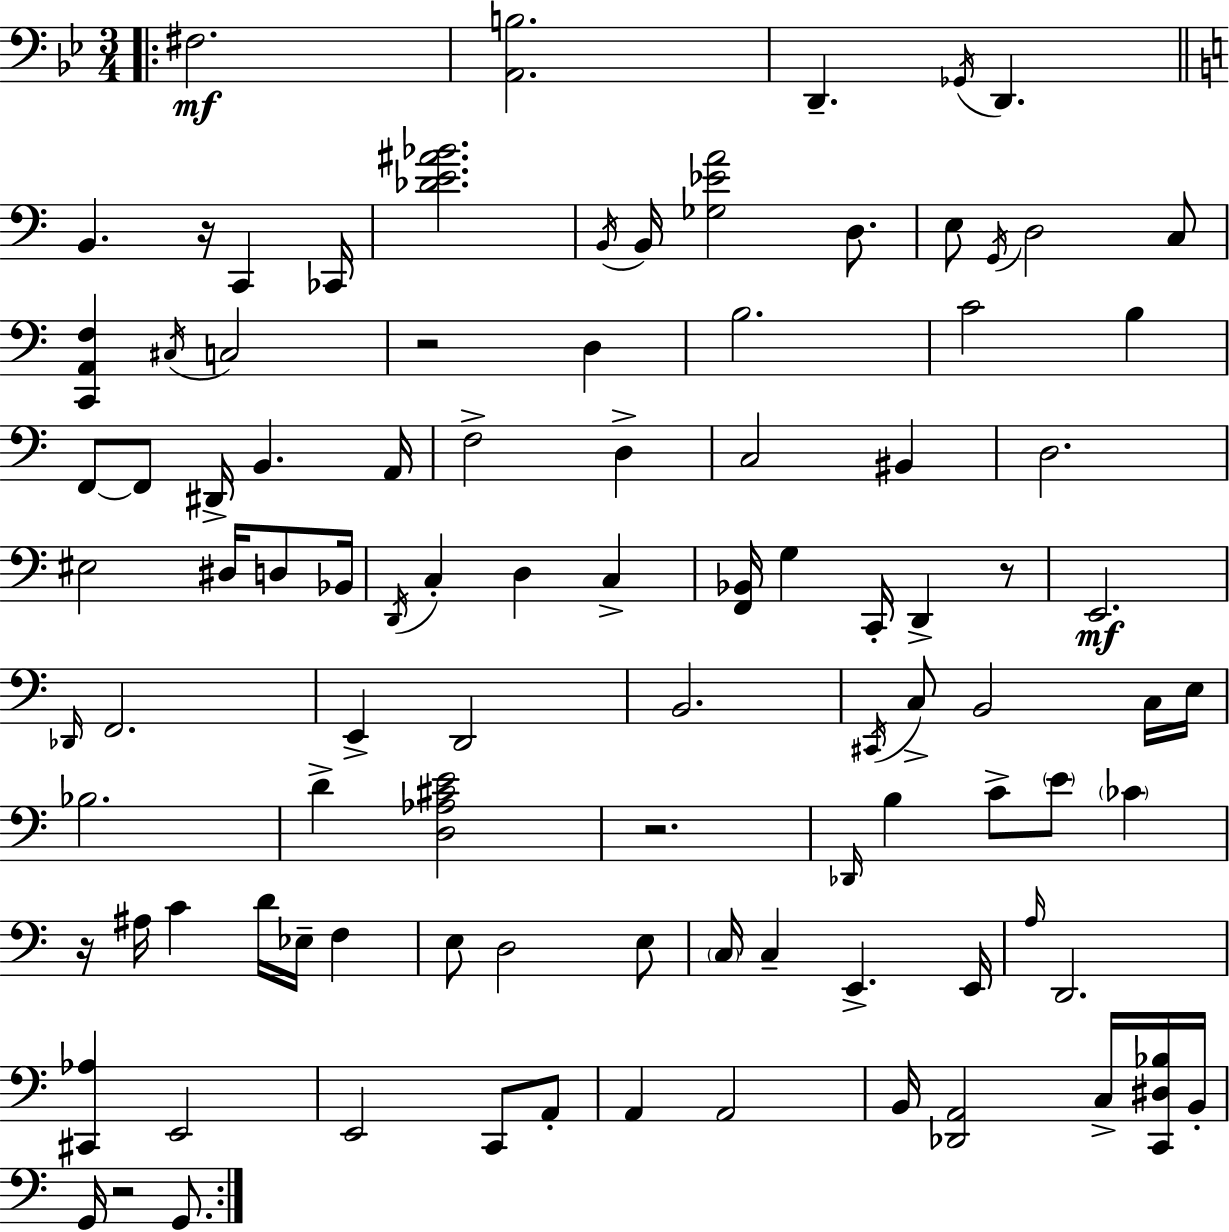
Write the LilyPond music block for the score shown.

{
  \clef bass
  \numericTimeSignature
  \time 3/4
  \key bes \major
  \repeat volta 2 { \bar ".|:" fis2.\mf | <a, b>2. | d,4.-- \acciaccatura { ges,16 } d,4. | \bar "||" \break \key c \major b,4. r16 c,4 ces,16 | <des' e' ais' bes'>2. | \acciaccatura { b,16 } b,16 <ges ees' a'>2 d8. | e8 \acciaccatura { g,16 } d2 c8 | \break <c, a, f>4 \acciaccatura { cis16 } c2 | r2 d4 | b2. | c'2 b4 | \break f,8~ f,8 dis,16-> b,4. a,16 | f2-> d4-> | c2 bis,4 | d2. | \break eis2 dis16 d8 bes,16 | \acciaccatura { d,16 } c4-. d4 c4-> | <f, bes,>16 g4 c,16-. d,4-> r8 | e,2.\mf | \break \grace { des,16 } f,2. | e,4-> d,2 | b,2. | \acciaccatura { cis,16 } c8-> b,2 c16 e16 | \break bes2. | d'4-> <d aes cis' e'>2 | r2. | \grace { des,16 } b4 c'8-> \parenthesize e'8 \parenthesize ces'4 | \break r16 ais16 c'4 d'16 ees16-- f4 | e8 d2 e8 | \parenthesize c16 c4-- e,4.-> e,16 | \grace { a16 } d,2. | \break <cis, aes>4 e,2 | e,2 c,8 a,8-. | a,4 a,2 | b,16 <des, a,>2 c16-> <c, dis bes>16 b,16-. | \break g,16 r2 g,8. | }
}